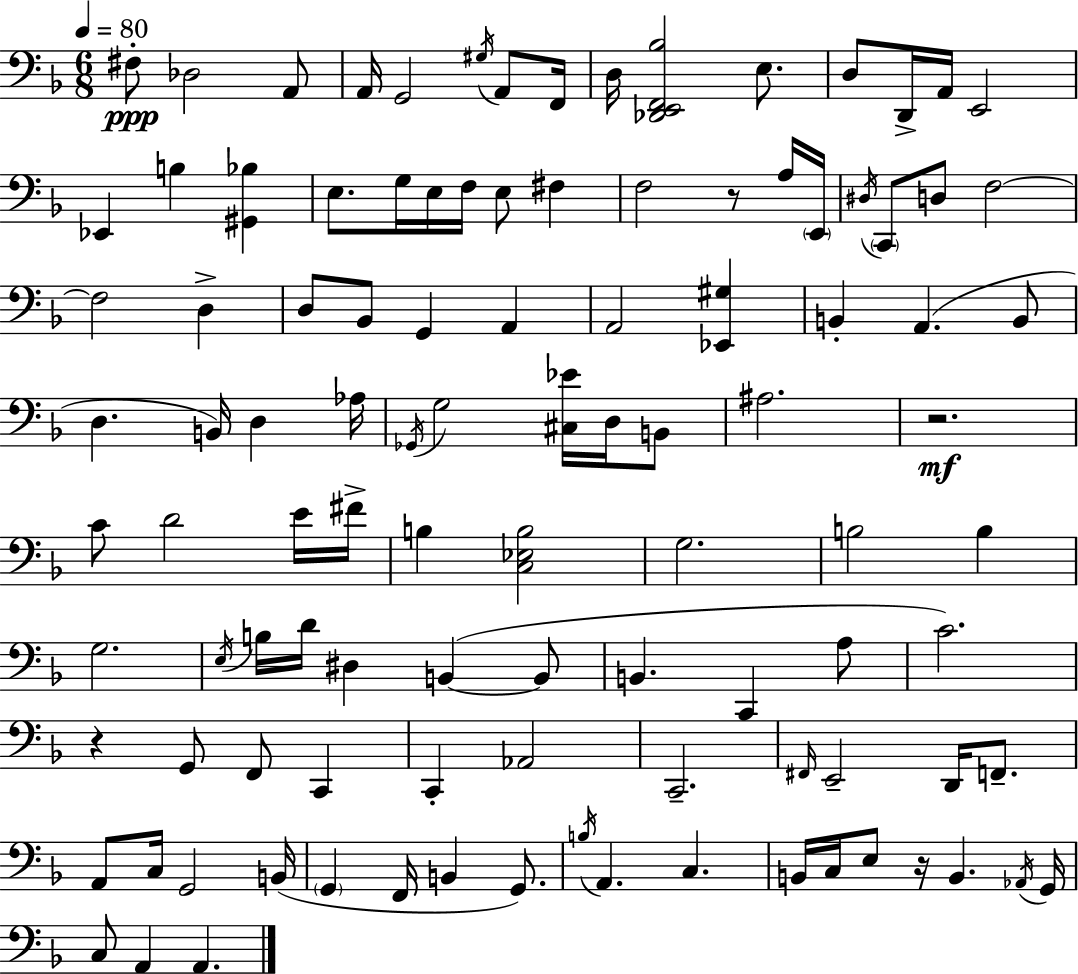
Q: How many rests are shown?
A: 4